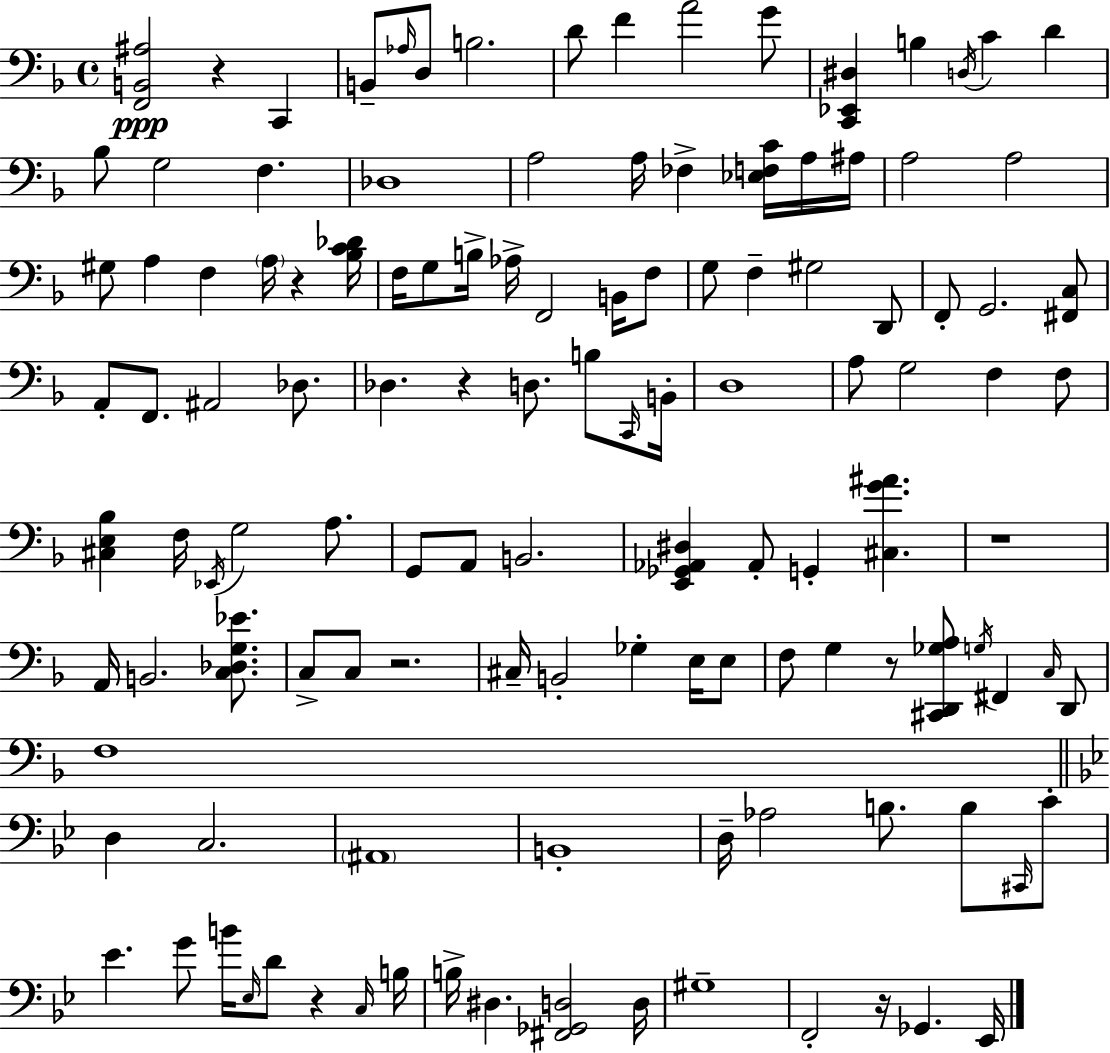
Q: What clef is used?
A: bass